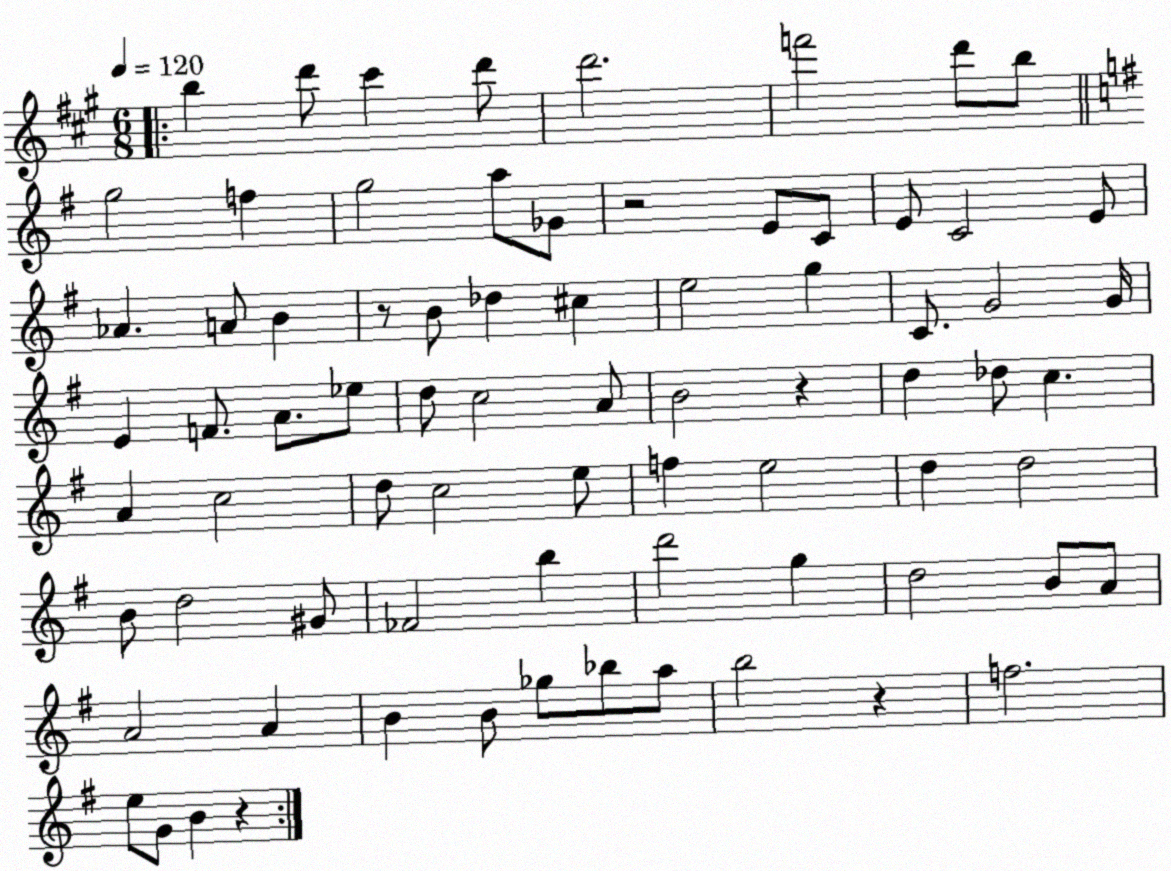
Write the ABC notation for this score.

X:1
T:
M:6/8
L:1/8
Q:1/4=120
K:A
|: b2 d' c'2 d' | d'6 | =f'4 d' b ||
K:Em
g4 =f2 | g4 a _G | z4 E C | E C4 E |
_A3 =A B2 | z B _d2 ^c2 | e4 g2 | C3/2 G4 G/2 |
E2 =F3/2 A3/2 _e | d c4 A | B4 z2 | d2 _d c3 |
A2 c4 | d c4 e | =f2 e4 | d2 d4 |
B d4 ^G | _F4 b2 | d'4 g2 | d4 B A |
A4 A2 | B2 B _g _b a | b4 z2 | =f6 |
e G B2 z2 :|